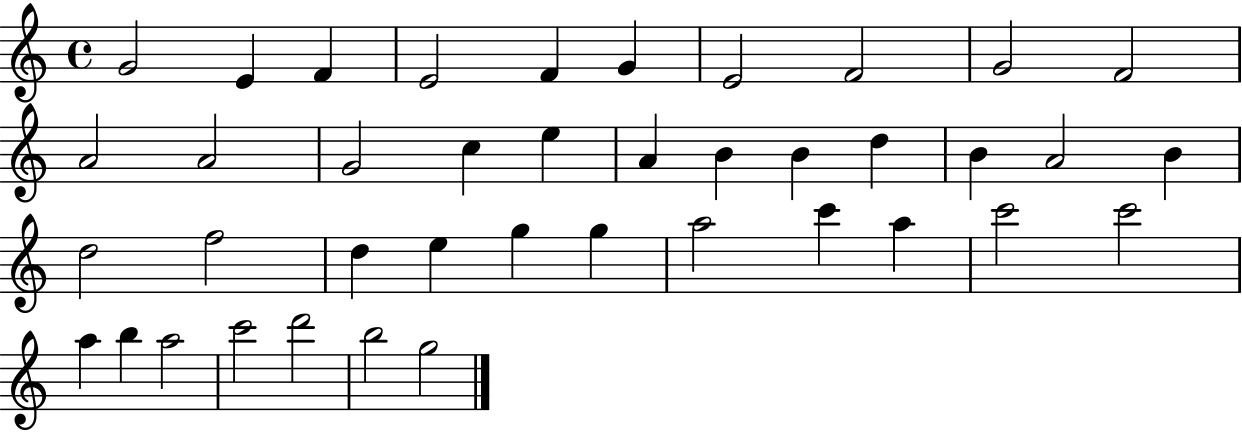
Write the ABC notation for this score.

X:1
T:
M:C
L:1/8
K:C
G4 E2 F2 | E4 F2 G2 | E4 F4 | G4 F4 |
A4 A4 | G4 c2 e2 | A2 B2 B2 d2 | B2 A4 B2 |
d4 f4 | d2 e2 g2 g2 | a4 c'2 a2 | c'4 c'4 |
a2 b2 a4 | c'4 d'4 | b4 g4 |]